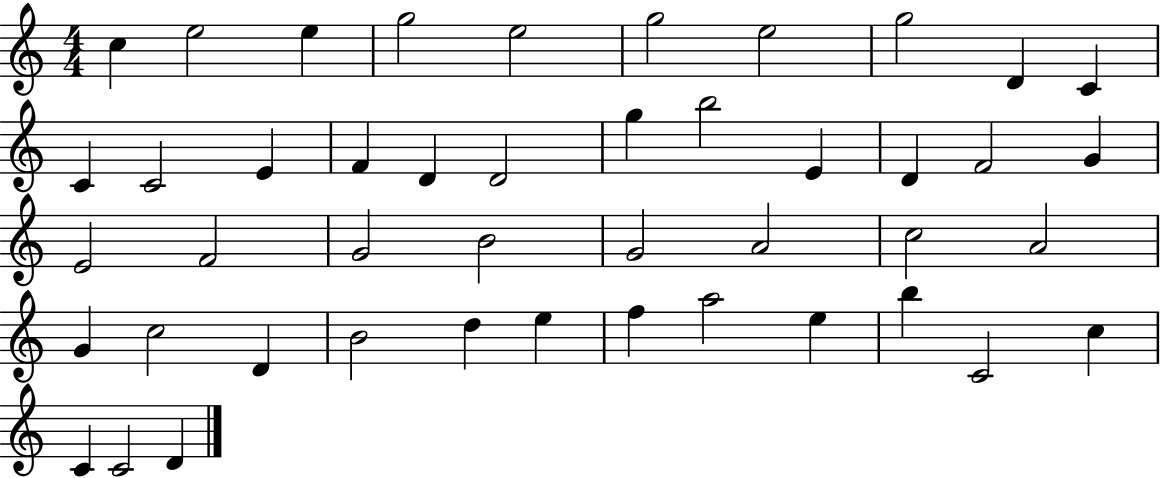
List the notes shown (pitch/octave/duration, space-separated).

C5/q E5/h E5/q G5/h E5/h G5/h E5/h G5/h D4/q C4/q C4/q C4/h E4/q F4/q D4/q D4/h G5/q B5/h E4/q D4/q F4/h G4/q E4/h F4/h G4/h B4/h G4/h A4/h C5/h A4/h G4/q C5/h D4/q B4/h D5/q E5/q F5/q A5/h E5/q B5/q C4/h C5/q C4/q C4/h D4/q